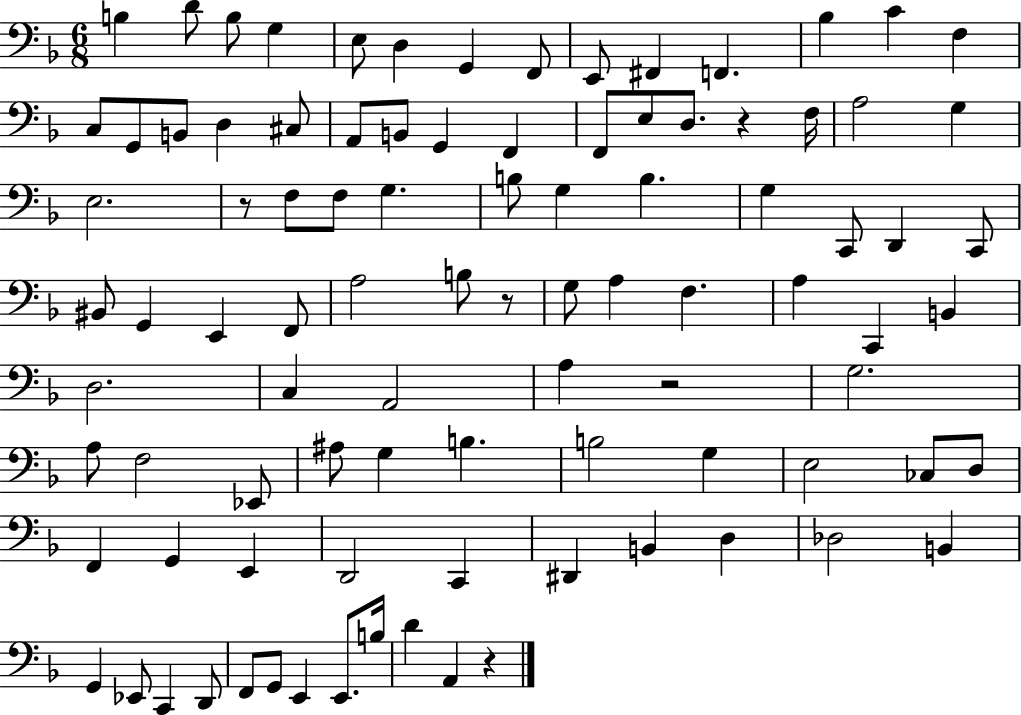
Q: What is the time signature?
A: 6/8